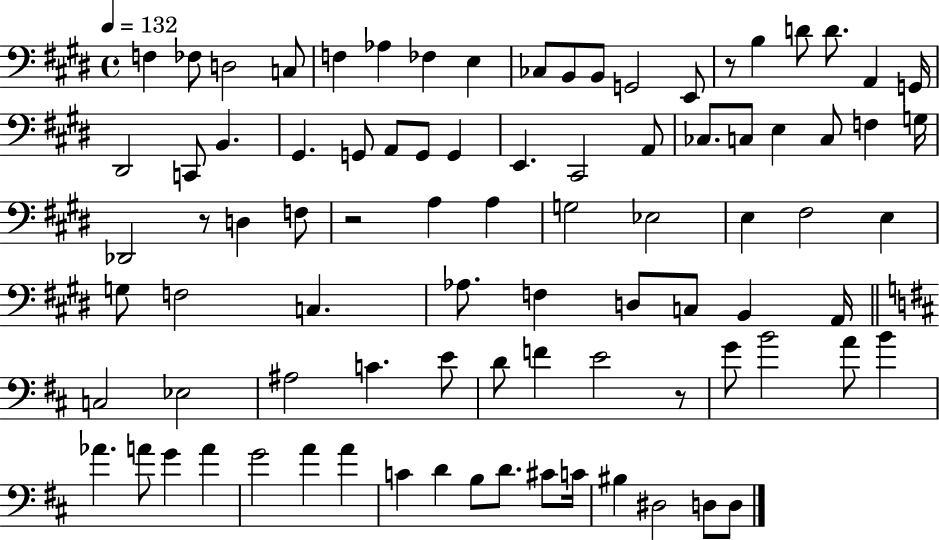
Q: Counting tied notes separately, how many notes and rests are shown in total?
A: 87